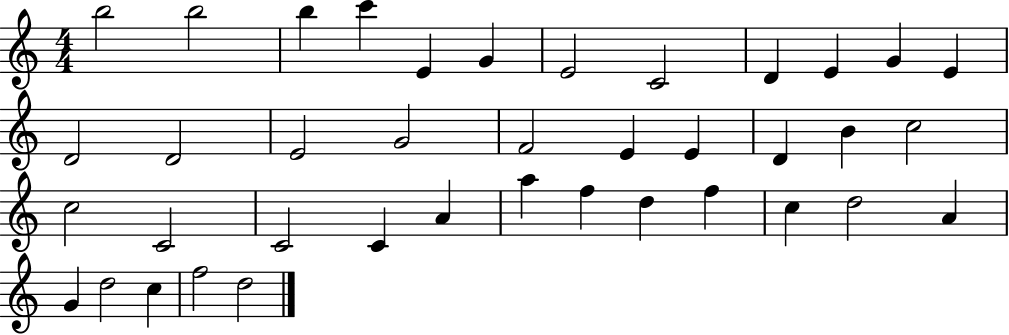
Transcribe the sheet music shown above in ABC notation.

X:1
T:
M:4/4
L:1/8
K:C
b4 b4 | b2 c'2 E2 G2 | E4 C4 | D2 E2 G2 E2 |
D4 D4 | E4 G4 | F4 E2 E2 | D2 B2 c4 |
c4 C4 | C4 C2 A2 | a2 f2 d2 f2 | c2 d4 A2 |
G2 d4 c2 | f4 d4 |]